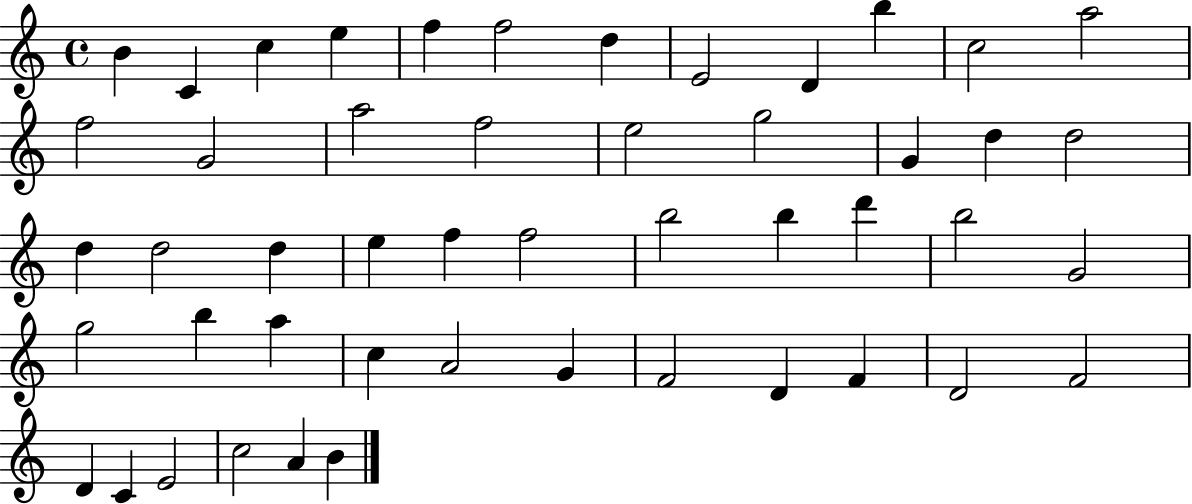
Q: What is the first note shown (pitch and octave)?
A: B4